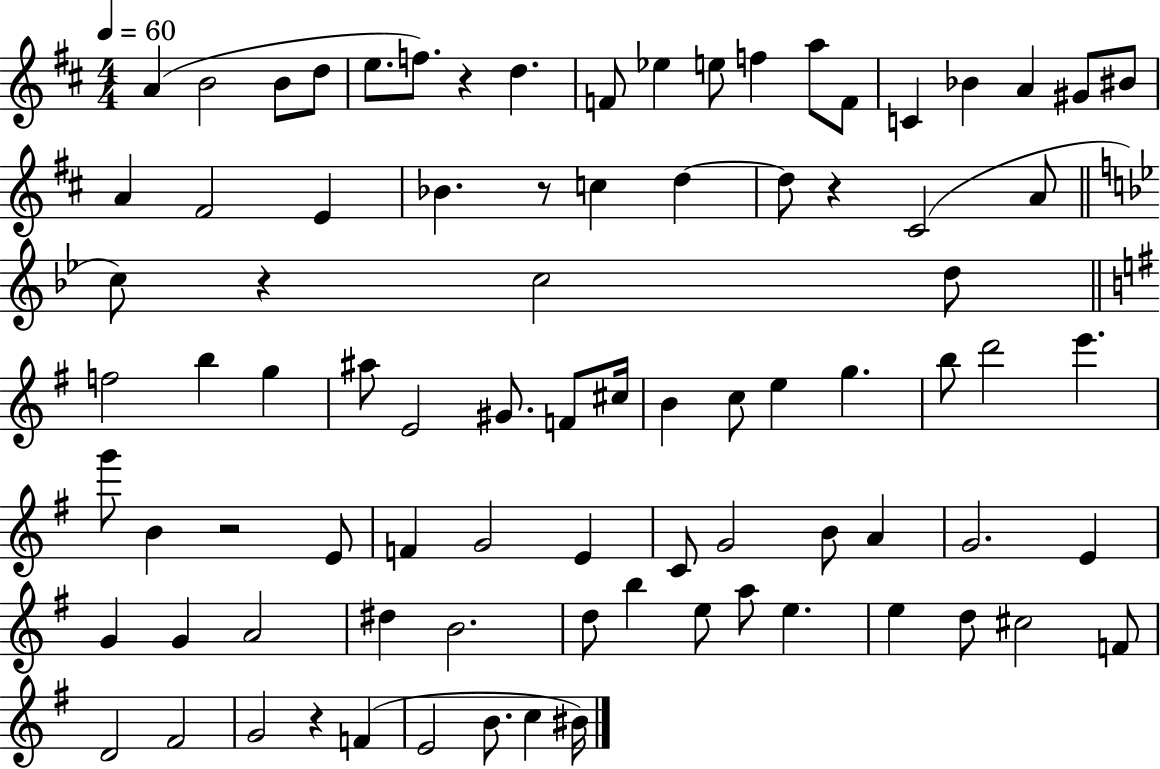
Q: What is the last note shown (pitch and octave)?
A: B#4